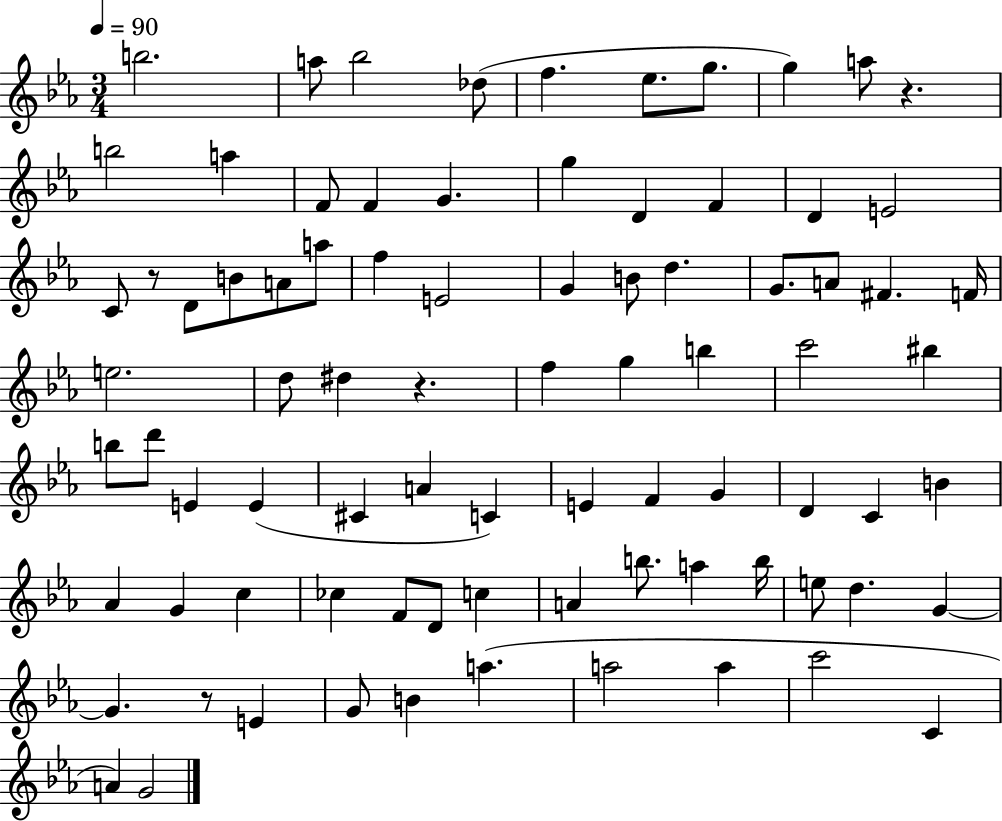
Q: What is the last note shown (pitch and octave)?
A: G4